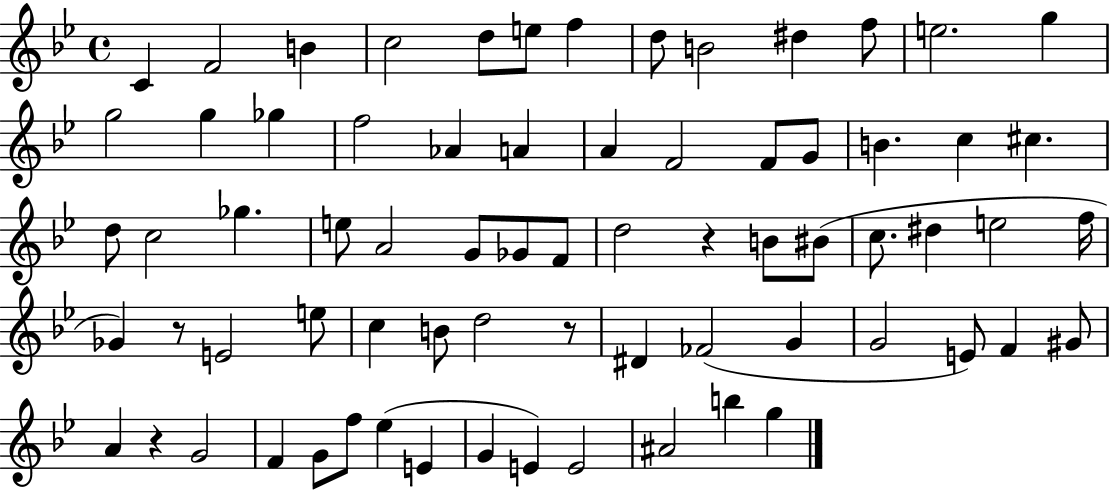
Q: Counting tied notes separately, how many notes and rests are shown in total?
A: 71